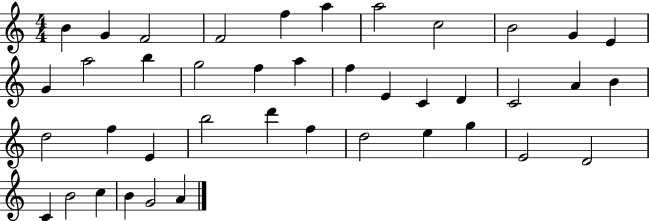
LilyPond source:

{
  \clef treble
  \numericTimeSignature
  \time 4/4
  \key c \major
  b'4 g'4 f'2 | f'2 f''4 a''4 | a''2 c''2 | b'2 g'4 e'4 | \break g'4 a''2 b''4 | g''2 f''4 a''4 | f''4 e'4 c'4 d'4 | c'2 a'4 b'4 | \break d''2 f''4 e'4 | b''2 d'''4 f''4 | d''2 e''4 g''4 | e'2 d'2 | \break c'4 b'2 c''4 | b'4 g'2 a'4 | \bar "|."
}